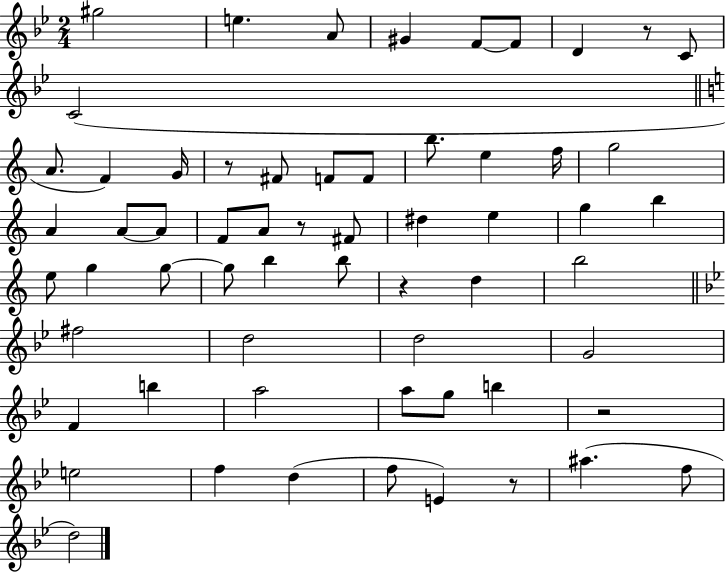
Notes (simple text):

G#5/h E5/q. A4/e G#4/q F4/e F4/e D4/q R/e C4/e C4/h A4/e. F4/q G4/s R/e F#4/e F4/e F4/e B5/e. E5/q F5/s G5/h A4/q A4/e A4/e F4/e A4/e R/e F#4/e D#5/q E5/q G5/q B5/q E5/e G5/q G5/e G5/e B5/q B5/e R/q D5/q B5/h F#5/h D5/h D5/h G4/h F4/q B5/q A5/h A5/e G5/e B5/q R/h E5/h F5/q D5/q F5/e E4/q R/e A#5/q. F5/e D5/h